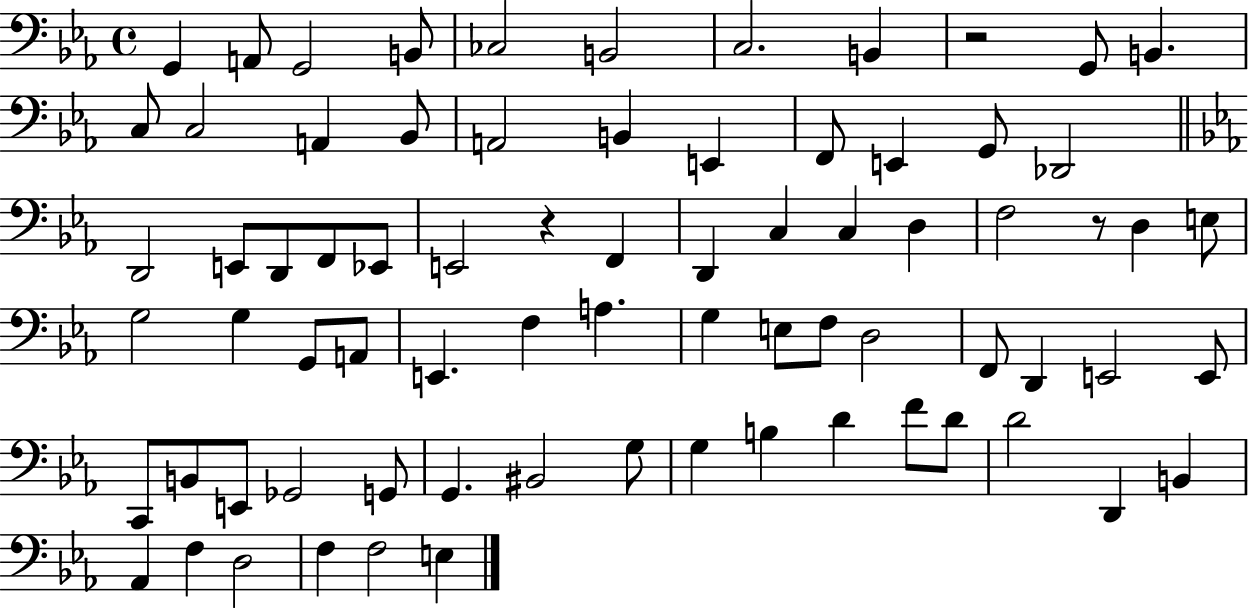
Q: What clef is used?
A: bass